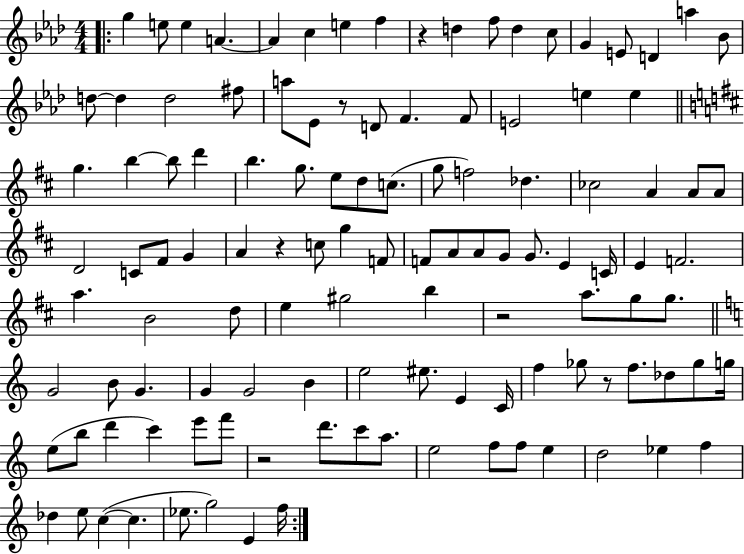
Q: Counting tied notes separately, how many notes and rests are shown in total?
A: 117